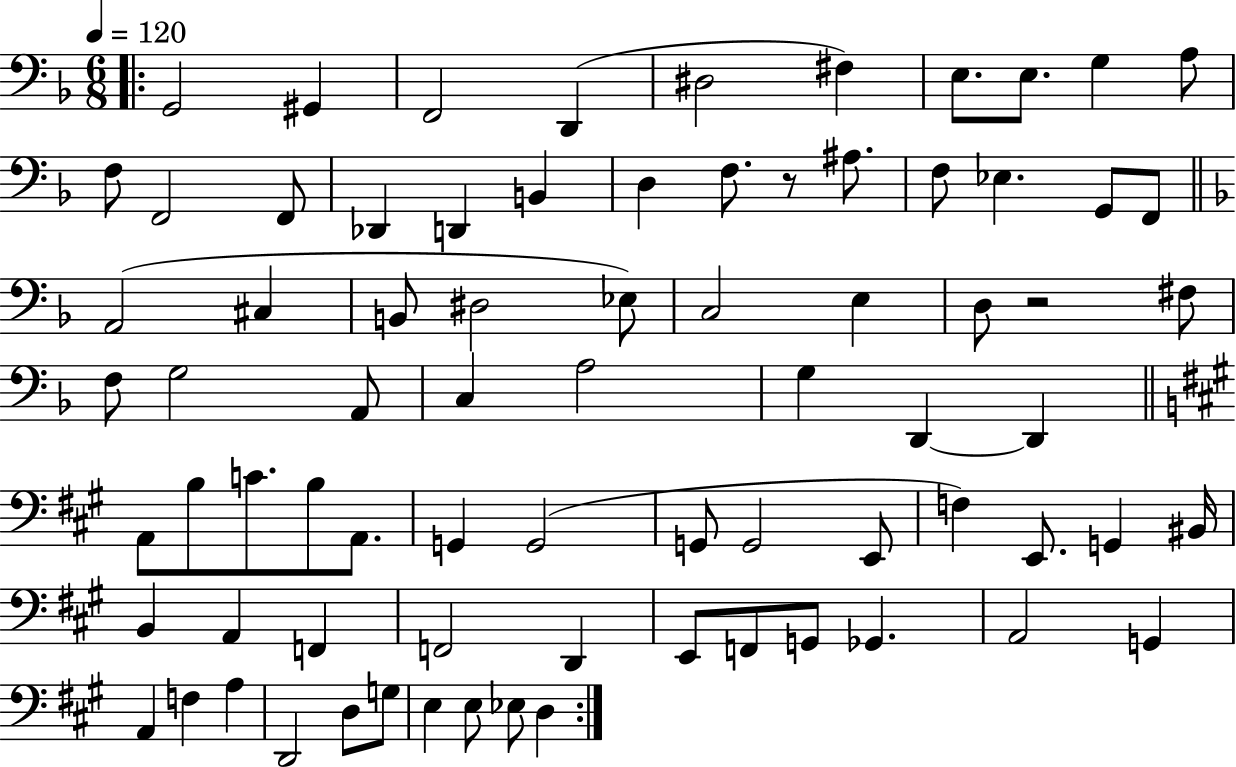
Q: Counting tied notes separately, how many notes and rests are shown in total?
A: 77